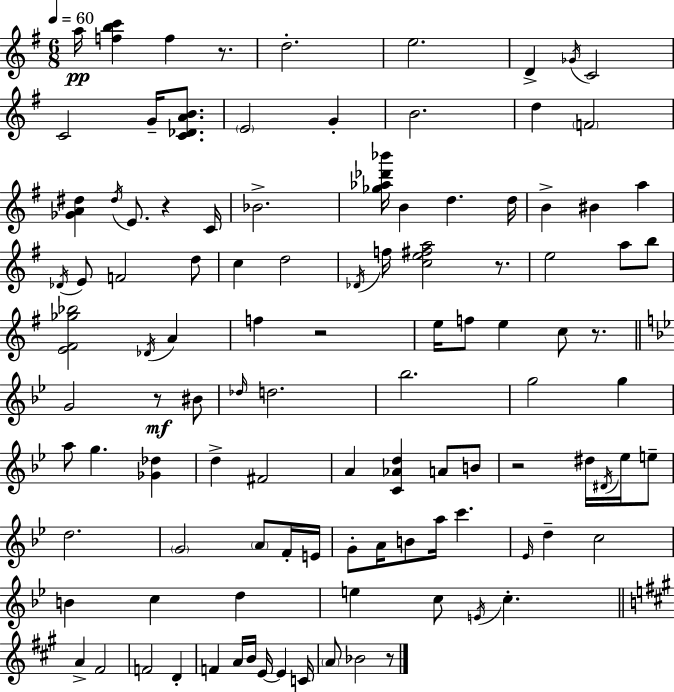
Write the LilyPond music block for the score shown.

{
  \clef treble
  \numericTimeSignature
  \time 6/8
  \key e \minor
  \tempo 4 = 60
  a''16\pp <f'' b'' c'''>4 f''4 r8. | d''2.-. | e''2. | d'4-> \acciaccatura { ges'16 } c'2 | \break c'2 g'16-- <c' des' a' b'>8. | \parenthesize e'2 g'4-. | b'2. | d''4 \parenthesize f'2 | \break <ges' a' dis''>4 \acciaccatura { dis''16 } e'8. r4 c'16 | bes'2.-> | <ges'' aes'' des''' bes'''>16 b'4 d''4. d''16 | b'4-> bis'4 a''4 | \break \acciaccatura { des'16 } e'8 f'2 d''8 | c''4 d''2 | \acciaccatura { des'16 } f''16 <c'' e'' fis'' a''>2 r8. | e''2 a''8 b''8 | \break <e' fis' ges'' bes''>2 \acciaccatura { des'16 } a'4 | f''4 r2 | e''16 f''8 e''4 c''8 r8. | \bar "||" \break \key bes \major g'2 r8\mf bis'8 | \grace { des''16 } d''2. | bes''2. | g''2 g''4 | \break a''8 g''4. <ges' des''>4 | d''4-> fis'2 | a'4 <c' aes' d''>4 a'8 b'8 | r2 dis''16 \acciaccatura { dis'16 } ees''16 e''8-- | \break d''2. | \parenthesize g'2 \parenthesize a'8 f'16-. e'16 | g'8-. a'16 b'8 a''16 c'''4. | \grace { ees'16 } d''4-- c''2 | \break b'4 c''4 d''4 | e''4 c''8 \acciaccatura { e'16 } c''4.-. | \bar "||" \break \key a \major a'4-> fis'2 | f'2 d'4-. | f'4 a'16 b'16 e'16~ e'4 c'16 | \parenthesize a'8 bes'2 r8 | \break \bar "|."
}